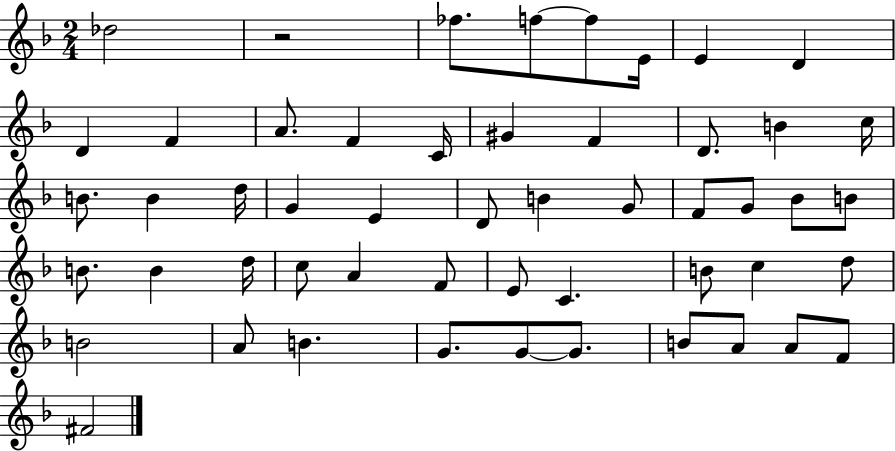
X:1
T:
M:2/4
L:1/8
K:F
_d4 | z4 | _f3/2 =f- =f E/2 | E2 D2 |
D2 F2 | A3/2 F2 C/2 | ^G2 F2 | D3/2 =B2 c/2 |
=B3/2 =B2 d/2 | G2 E2 | D =B2 G | F G B =B |
=B3/2 =B2 d/2 | c A2 F | E C3 | =B c2 d |
=B4 | A =B3 | G3/2 G- G3/2 | =B A A F |
^F4 |]